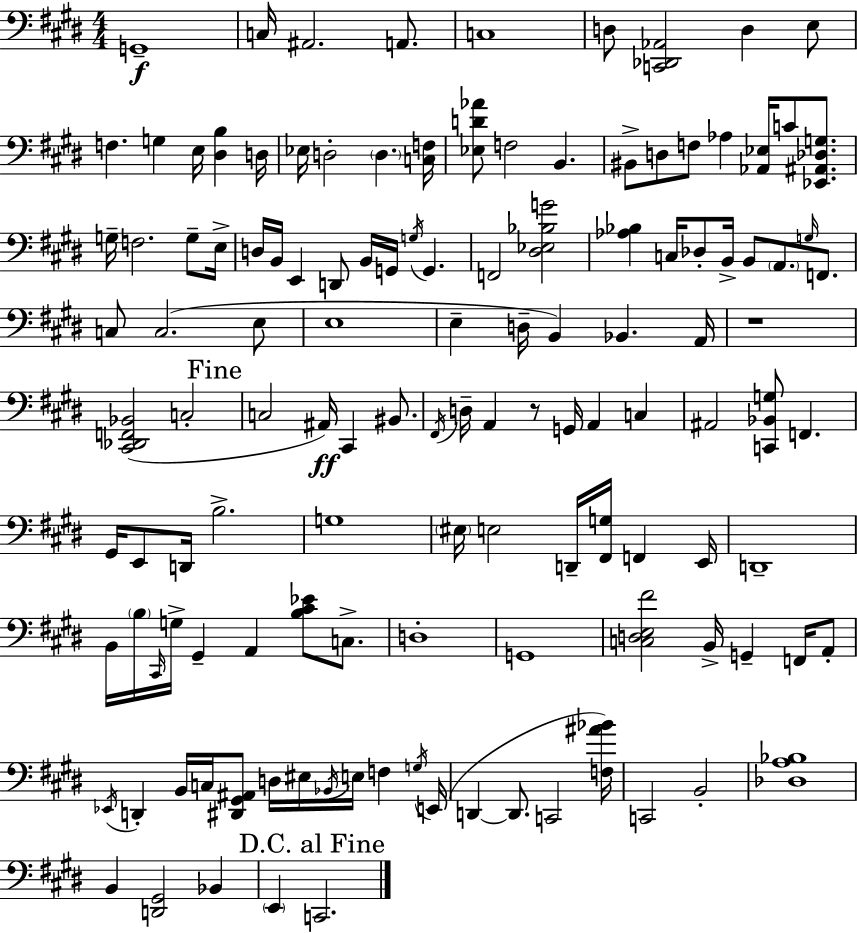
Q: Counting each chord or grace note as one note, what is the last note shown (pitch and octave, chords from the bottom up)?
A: C2